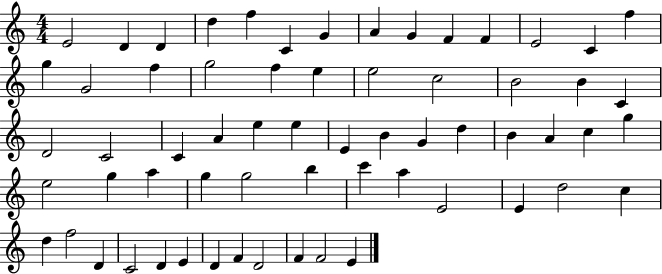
{
  \clef treble
  \numericTimeSignature
  \time 4/4
  \key c \major
  e'2 d'4 d'4 | d''4 f''4 c'4 g'4 | a'4 g'4 f'4 f'4 | e'2 c'4 f''4 | \break g''4 g'2 f''4 | g''2 f''4 e''4 | e''2 c''2 | b'2 b'4 c'4 | \break d'2 c'2 | c'4 a'4 e''4 e''4 | e'4 b'4 g'4 d''4 | b'4 a'4 c''4 g''4 | \break e''2 g''4 a''4 | g''4 g''2 b''4 | c'''4 a''4 e'2 | e'4 d''2 c''4 | \break d''4 f''2 d'4 | c'2 d'4 e'4 | d'4 f'4 d'2 | f'4 f'2 e'4 | \break \bar "|."
}